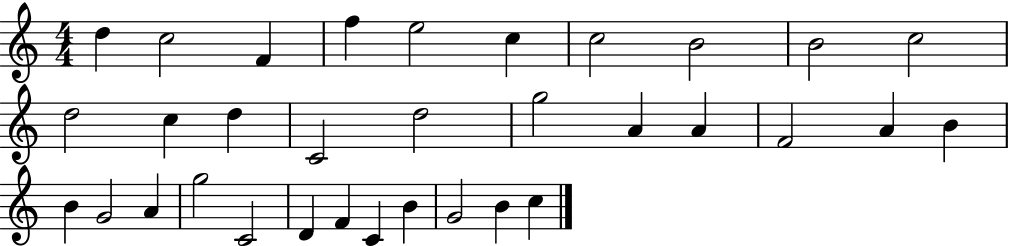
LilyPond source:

{
  \clef treble
  \numericTimeSignature
  \time 4/4
  \key c \major
  d''4 c''2 f'4 | f''4 e''2 c''4 | c''2 b'2 | b'2 c''2 | \break d''2 c''4 d''4 | c'2 d''2 | g''2 a'4 a'4 | f'2 a'4 b'4 | \break b'4 g'2 a'4 | g''2 c'2 | d'4 f'4 c'4 b'4 | g'2 b'4 c''4 | \break \bar "|."
}